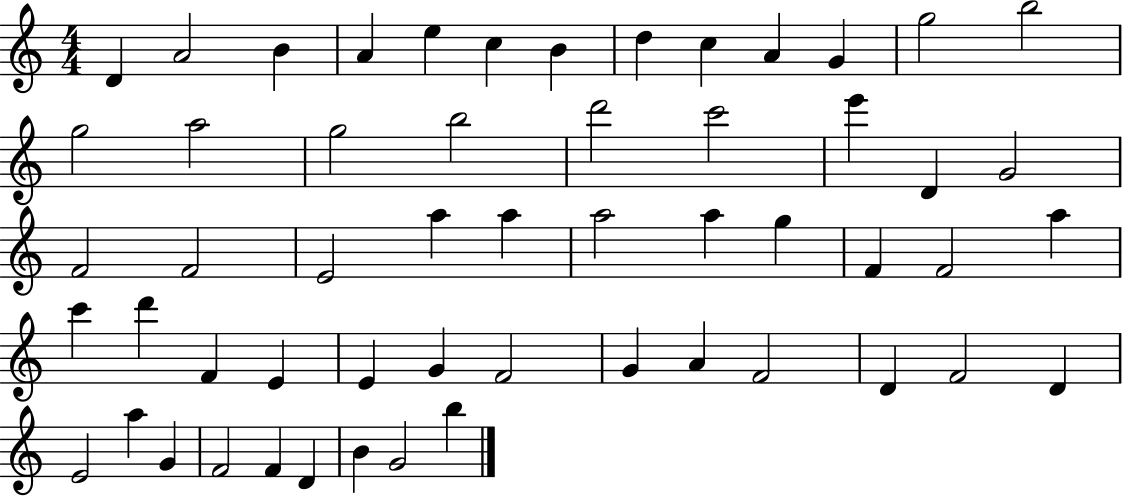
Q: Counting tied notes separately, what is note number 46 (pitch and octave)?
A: D4